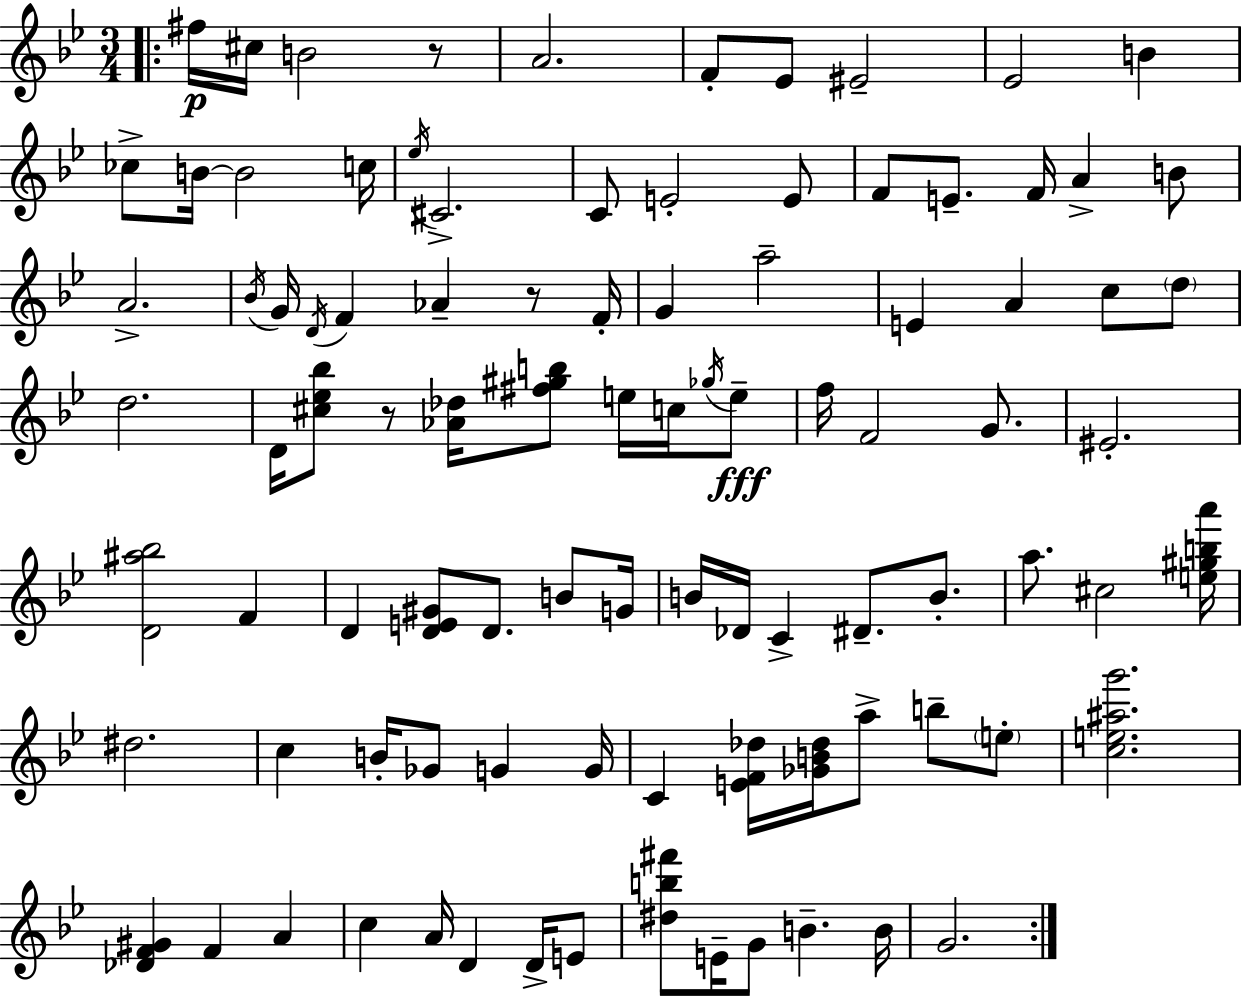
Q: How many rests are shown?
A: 3